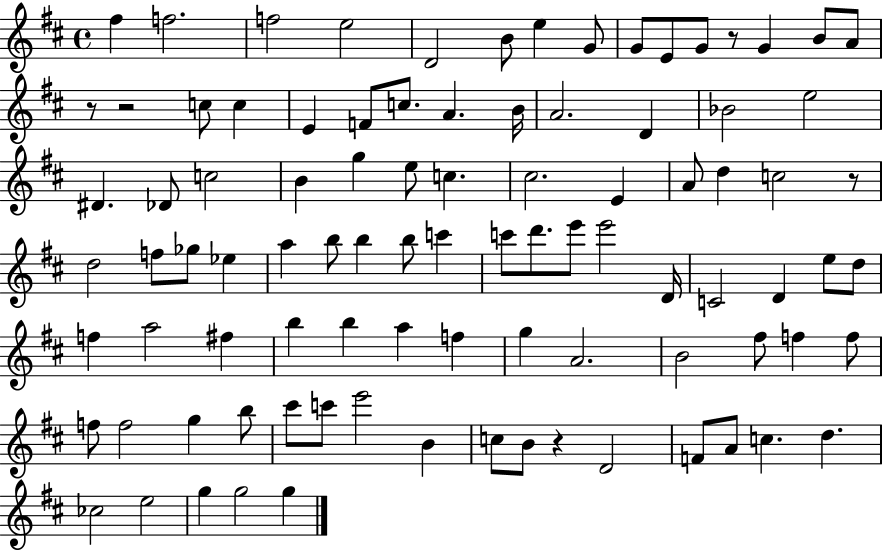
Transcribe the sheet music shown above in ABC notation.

X:1
T:
M:C
L:1/8
K:D
f2 =f6 | =f4 e4 | D4 B e2 G | G E G z G2 B A |
z z4 =c =c2 | E2 =F =c3/2 A3 B/2 | A6 D2 | _B4 e4 |
^D3 _D =c4 | B2 g2 e =c3 | c6 E2 | A d2 =c4 z |
d4 =f _g _e2 | a2 b b2 b =c'2 | =c' d'3/2 e' e'4 D/2 | =C4 D2 e d |
=f2 a4 ^f2 | b2 b2 a2 =f2 | g2 A6 | B4 f =f2 =f |
=f =f4 g2 b | c' =c' e'4 B2 | =c B z2 D4 | =F A =c3 d3 |
_c4 e4 | g2 g4 g2 |]